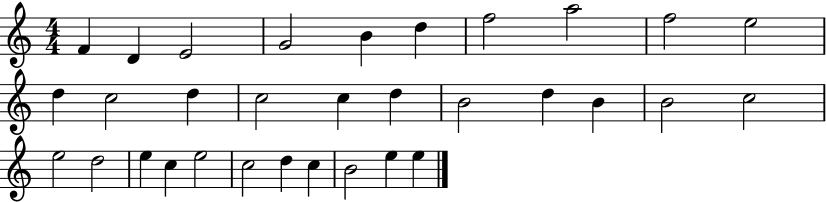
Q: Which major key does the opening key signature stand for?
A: C major